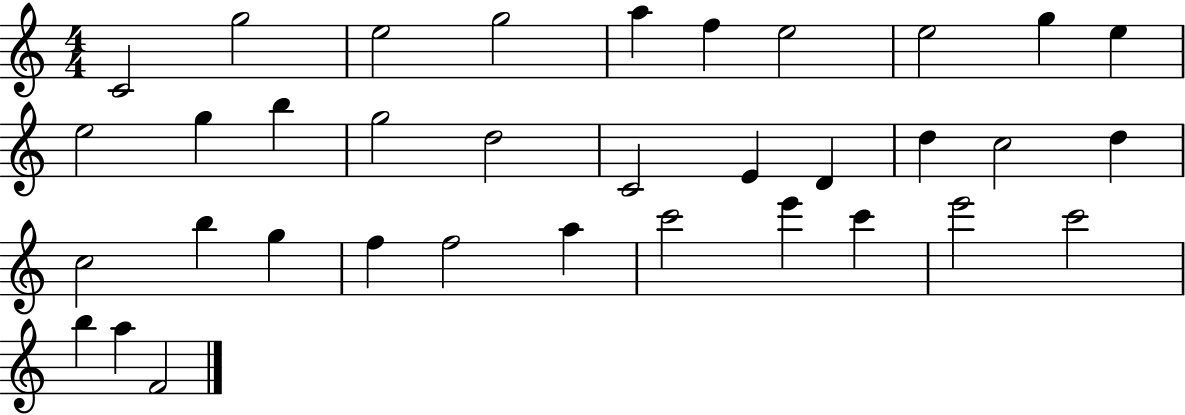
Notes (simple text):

C4/h G5/h E5/h G5/h A5/q F5/q E5/h E5/h G5/q E5/q E5/h G5/q B5/q G5/h D5/h C4/h E4/q D4/q D5/q C5/h D5/q C5/h B5/q G5/q F5/q F5/h A5/q C6/h E6/q C6/q E6/h C6/h B5/q A5/q F4/h